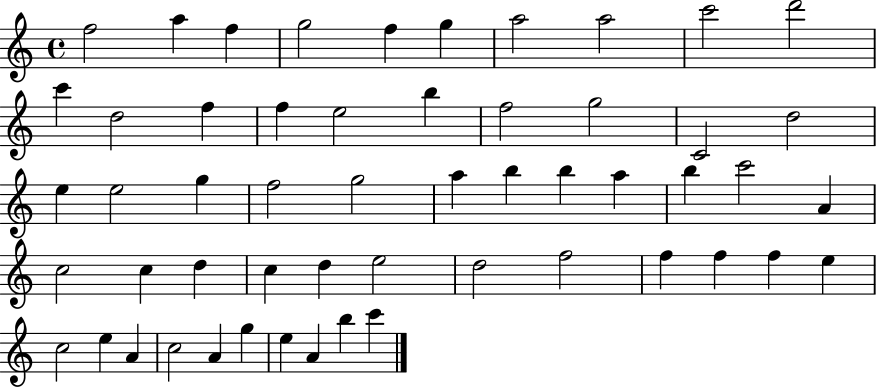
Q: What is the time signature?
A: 4/4